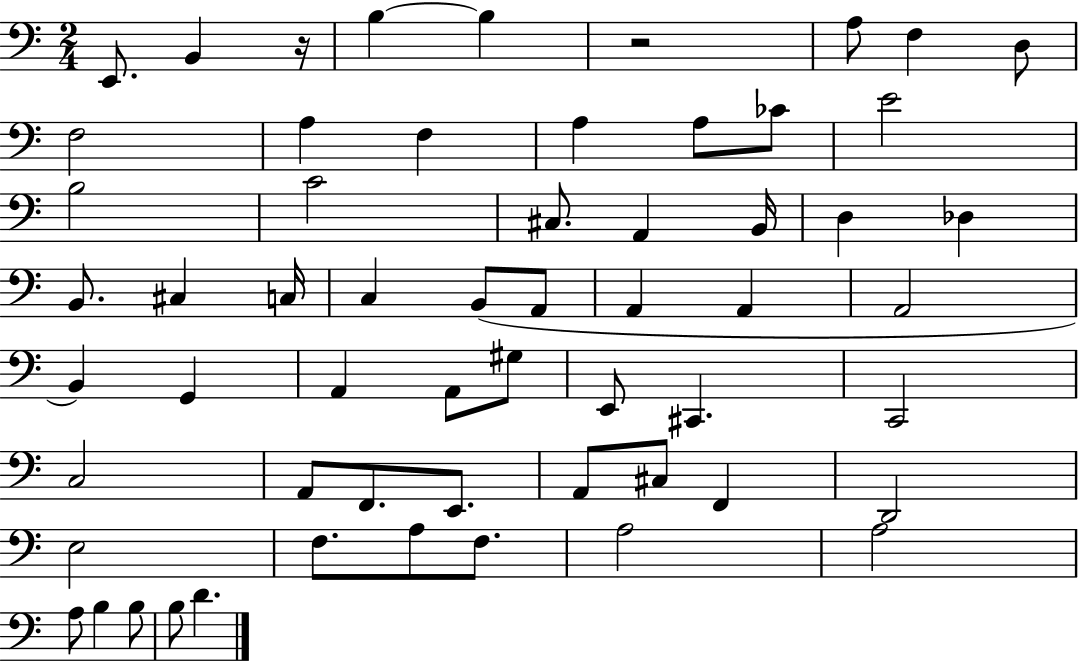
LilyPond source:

{
  \clef bass
  \numericTimeSignature
  \time 2/4
  \key c \major
  e,8. b,4 r16 | b4~ b4 | r2 | a8 f4 d8 | \break f2 | a4 f4 | a4 a8 ces'8 | e'2 | \break b2 | c'2 | cis8. a,4 b,16 | d4 des4 | \break b,8. cis4 c16 | c4 b,8( a,8 | a,4 a,4 | a,2 | \break b,4) g,4 | a,4 a,8 gis8 | e,8 cis,4. | c,2 | \break c2 | a,8 f,8. e,8. | a,8 cis8 f,4 | d,2 | \break e2 | f8. a8 f8. | a2 | a2 | \break a8 b4 b8 | b8 d'4. | \bar "|."
}